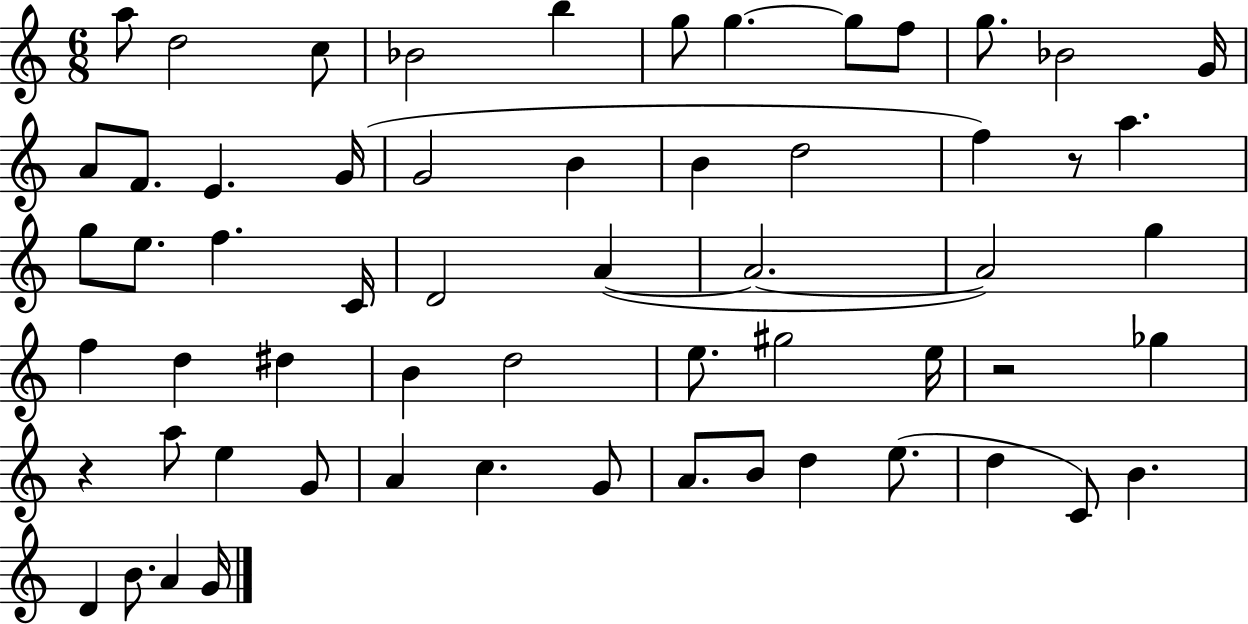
X:1
T:
M:6/8
L:1/8
K:C
a d4 c | _B4 =b2 | g g3- g f | g3/2 _B4 G/2 |
A F3/2 E3 (G/2 | G4 B2 | B2 d4 | f2) z a3 |
g e3/2 f3 C/2 | D4 (A2- | A6- | A4) g2 |
f2 d2 ^d2 | B2 d4 | e3/2 ^g4 e/2 | z4 _g2 |
z2 a e2 G | A2 c3 G | A3/2 B d2 (e3/2 | d2 C) B3 |
D2 B3/2 A2 G/2 |]